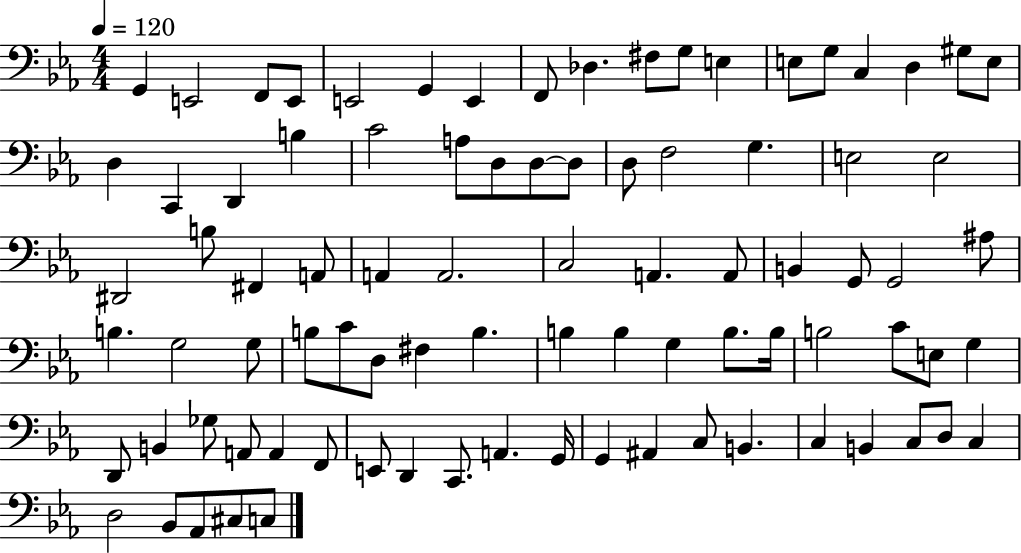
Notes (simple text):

G2/q E2/h F2/e E2/e E2/h G2/q E2/q F2/e Db3/q. F#3/e G3/e E3/q E3/e G3/e C3/q D3/q G#3/e E3/e D3/q C2/q D2/q B3/q C4/h A3/e D3/e D3/e D3/e D3/e F3/h G3/q. E3/h E3/h D#2/h B3/e F#2/q A2/e A2/q A2/h. C3/h A2/q. A2/e B2/q G2/e G2/h A#3/e B3/q. G3/h G3/e B3/e C4/e D3/e F#3/q B3/q. B3/q B3/q G3/q B3/e. B3/s B3/h C4/e E3/e G3/q D2/e B2/q Gb3/e A2/e A2/q F2/e E2/e D2/q C2/e. A2/q. G2/s G2/q A#2/q C3/e B2/q. C3/q B2/q C3/e D3/e C3/q D3/h Bb2/e Ab2/e C#3/e C3/e